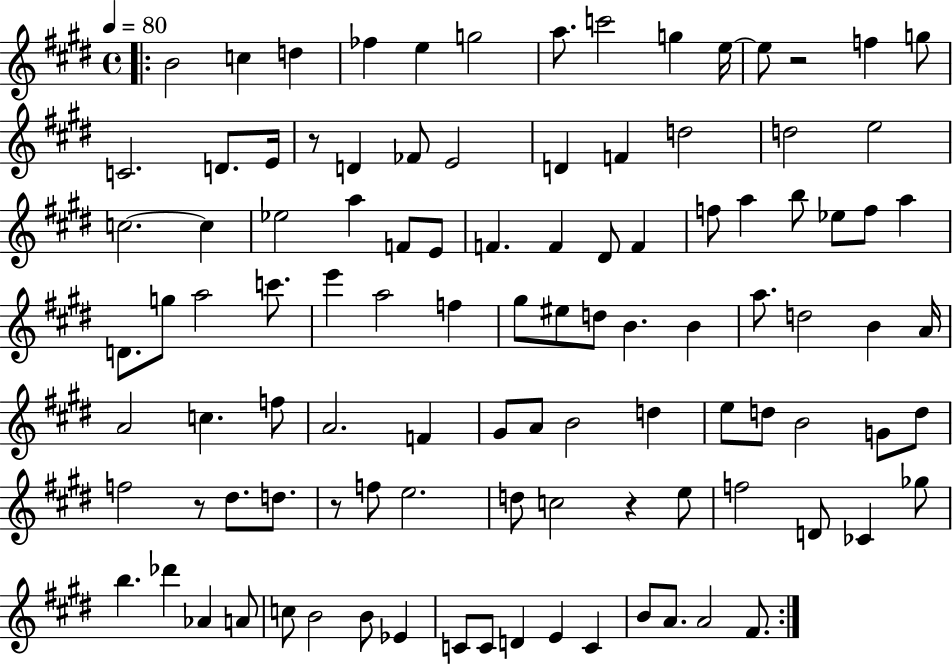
X:1
T:
M:C
L:1/8
Q:1/4=80
K:E
|: B4 =c2 =d2 | _f2 e2 =g4 | a3/2 =c'4 =g2 e/2- | e z4 =f2 =g |
=C6 =D3/2 E/2 | z =D2 _F E4 | =D2 =F2 =d4 | =d4 e4 |
=c6- =c2 | _e4 a2 =F =E | =F3 =F2 D =F2 | =f a2 b _e =f a2 |
=D3/2 =g a4 =c'3/2 | e'2 a4 =f2 | g ^e =d B3 B2 | a3/2 =d4 B2 A/2 |
A4 =c3 =f | A6 =F2 | G A B4 =d2 | e =d B4 =G =d |
=f4 z d3/2 =d3/2 | z =f e6 | =d =c4 z2 e | =f4 =D _C2 _g |
b3 _d'2 _A2 =A | =c B4 B _E2 | =C =C =D2 E2 =C2 | B A3/2 A4 F3/2 :|